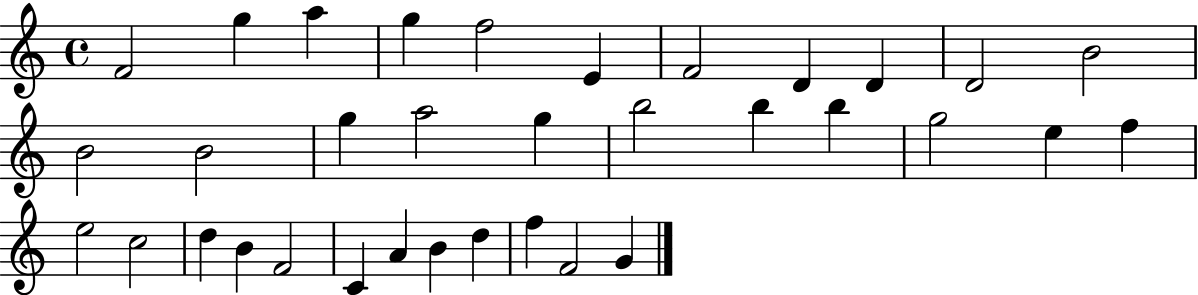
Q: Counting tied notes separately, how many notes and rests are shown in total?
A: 34